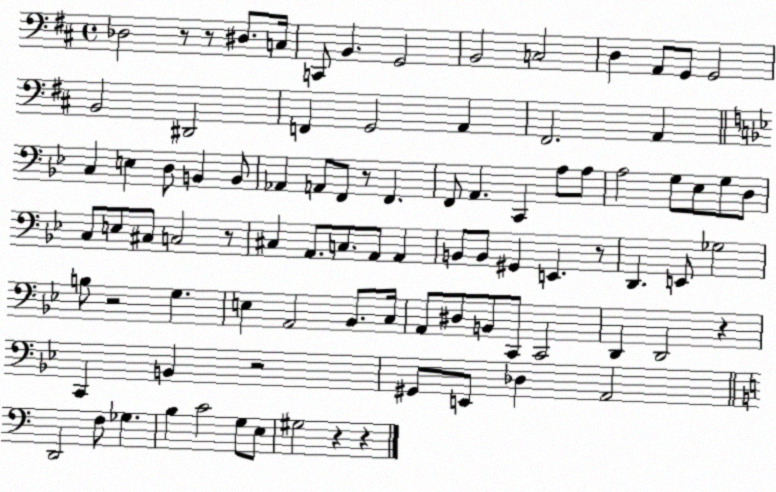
X:1
T:
M:C
L:1/8
K:D clef=bass
_D,4 z z ^D,3/2 =C,/2 | =C,, B,,3 G,,4 | B,,4 =C,4 | D,2 A,, G,, G,,4 |
B,,4 ^D,,4 | =F,,2 G,,4 A,,2 | F,,6 A,,2 ||
K:Gm clef=bass
C,2 =E,2 D, =B,,2 =B,, | _A,,2 =A,, F,, z F,,3 | F,, A,,3 C,,2 A, A, | A,4 G, E, G, D, |
C, =E, ^C, =C,4 z | ^C,2 A,,3/2 =C,3/2 A,, A,,2 | =B,, =B,, ^G,,2 =E,,3 z | D,,3 =E,, _G,4 |
=B, z4 G,3 | =E,2 A,,4 B,,3/2 C,/2 | A,, ^D, =B,, C,, C,,4 | D,,2 D,,4 z2 |
C,,2 =B,,2 z4 | ^G,, =E,, _D,2 A,,4 ||
K:C clef=bass
D,,4 F, _G,3 | B,2 C4 G, E, | ^G,4 z2 z2 |]